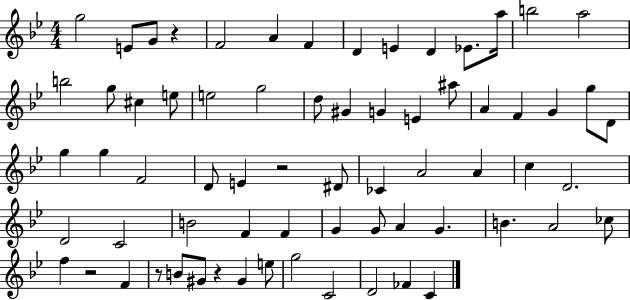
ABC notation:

X:1
T:
M:4/4
L:1/8
K:Bb
g4 =E G z2 | F4 A2 F2 | D2 =E2 D2 _E3/2 a/2 | =b4 a4 |
=b4 g ^c2 =e | =e4 g4 | d ^G2 =G2 =E2 ^a | A2 F2 G2 g D |
g2 g2 F4 | D =E2 z4 ^D | _C2 A4 A2 | c2 D6 |
D4 C4 | =B4 F2 F2 | G2 G A2 G3 | =B3 A4 _c |
f2 z4 F2 | z =B ^G z2 ^G2 =e | g4 C4 | D4 _F2 C2 |]